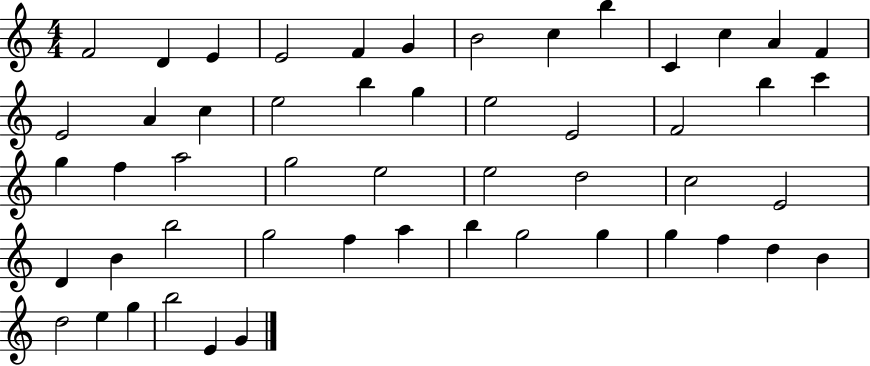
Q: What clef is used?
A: treble